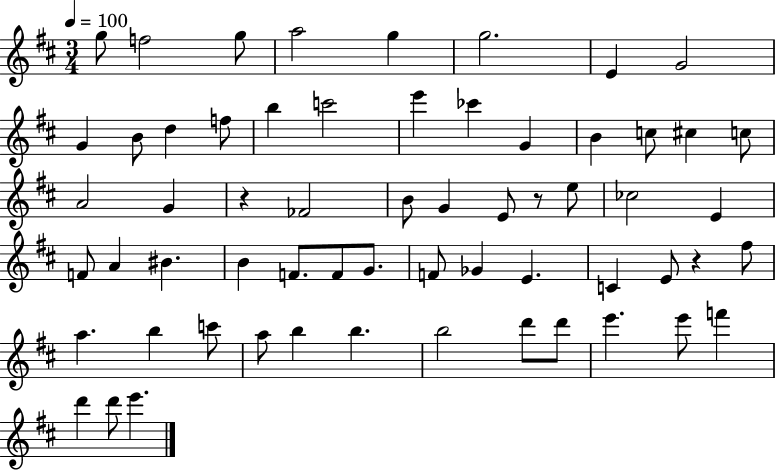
{
  \clef treble
  \numericTimeSignature
  \time 3/4
  \key d \major
  \tempo 4 = 100
  g''8 f''2 g''8 | a''2 g''4 | g''2. | e'4 g'2 | \break g'4 b'8 d''4 f''8 | b''4 c'''2 | e'''4 ces'''4 g'4 | b'4 c''8 cis''4 c''8 | \break a'2 g'4 | r4 fes'2 | b'8 g'4 e'8 r8 e''8 | ces''2 e'4 | \break f'8 a'4 bis'4. | b'4 f'8. f'8 g'8. | f'8 ges'4 e'4. | c'4 e'8 r4 fis''8 | \break a''4. b''4 c'''8 | a''8 b''4 b''4. | b''2 d'''8 d'''8 | e'''4. e'''8 f'''4 | \break d'''4 d'''8 e'''4. | \bar "|."
}